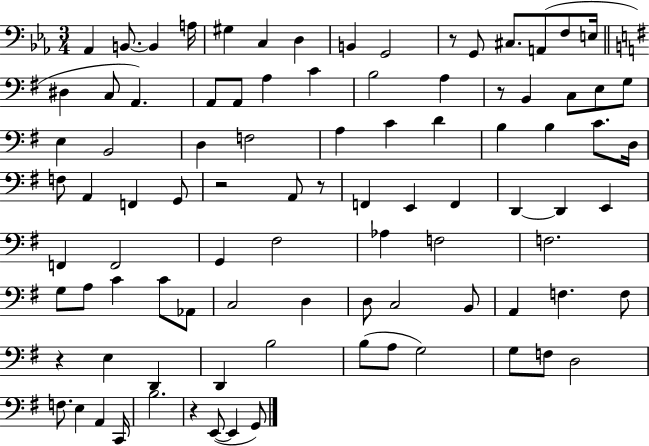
Ab2/q B2/e. B2/q A3/s G#3/q C3/q D3/q B2/q G2/h R/e G2/e C#3/e. A2/e F3/e E3/s D#3/q C3/e A2/q. A2/e A2/e A3/q C4/q B3/h A3/q R/e B2/q C3/e E3/e G3/e E3/q B2/h D3/q F3/h A3/q C4/q D4/q B3/q B3/q C4/e. D3/s F3/e A2/q F2/q G2/e R/h A2/e R/e F2/q E2/q F2/q D2/q D2/q E2/q F2/q F2/h G2/q F#3/h Ab3/q F3/h F3/h. G3/e A3/e C4/q C4/e Ab2/e C3/h D3/q D3/e C3/h B2/e A2/q F3/q. F3/e R/q E3/q D2/q D2/q B3/h B3/e A3/e G3/h G3/e F3/e D3/h F3/e. E3/q A2/q C2/s B3/h. R/q E2/e E2/q G2/e